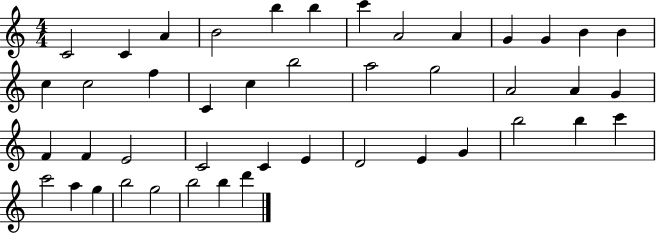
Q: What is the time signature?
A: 4/4